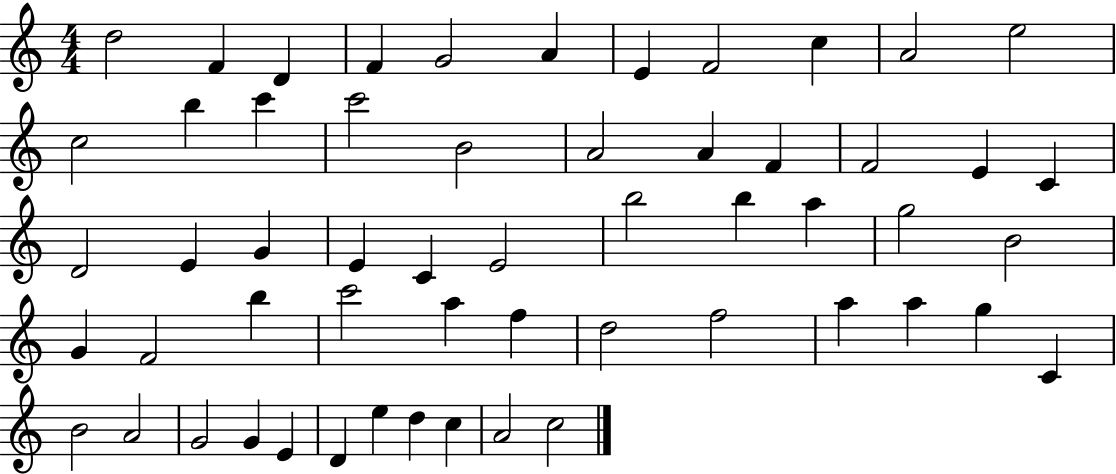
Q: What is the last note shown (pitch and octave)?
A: C5